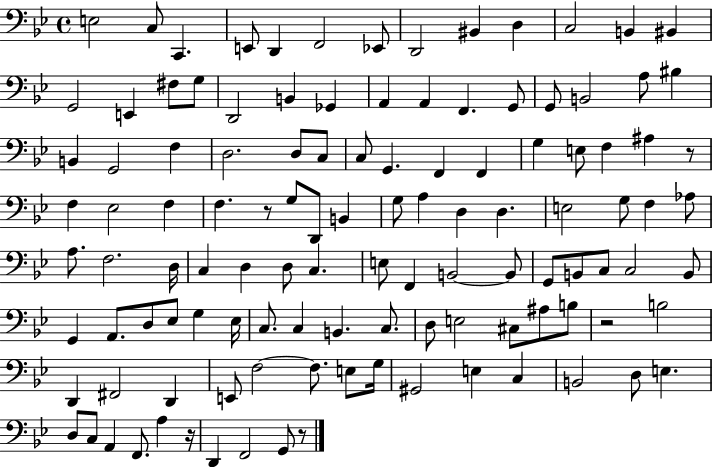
{
  \clef bass
  \time 4/4
  \defaultTimeSignature
  \key bes \major
  e2 c8 c,4. | e,8 d,4 f,2 ees,8 | d,2 bis,4 d4 | c2 b,4 bis,4 | \break g,2 e,4 fis8 g8 | d,2 b,4 ges,4 | a,4 a,4 f,4. g,8 | g,8 b,2 a8 bis4 | \break b,4 g,2 f4 | d2. d8 c8 | c8 g,4. f,4 f,4 | g4 e8 f4 ais4 r8 | \break f4 ees2 f4 | f4. r8 g8 d,8 b,4 | g8 a4 d4 d4. | e2 g8 f4 aes8 | \break a8. f2. d16 | c4 d4 d8 c4. | e8 f,4 b,2~ b,8 | g,8 b,8 c8 c2 b,8 | \break g,4 a,8. d8 ees8 g4 ees16 | c8. c4 b,4. c8. | d8 e2 cis8 ais8 b8 | r2 b2 | \break d,4 fis,2 d,4 | e,8 f2~ f8. e8 g16 | gis,2 e4 c4 | b,2 d8 e4. | \break d8 c8 a,4 f,8. a4 r16 | d,4 f,2 g,8 r8 | \bar "|."
}